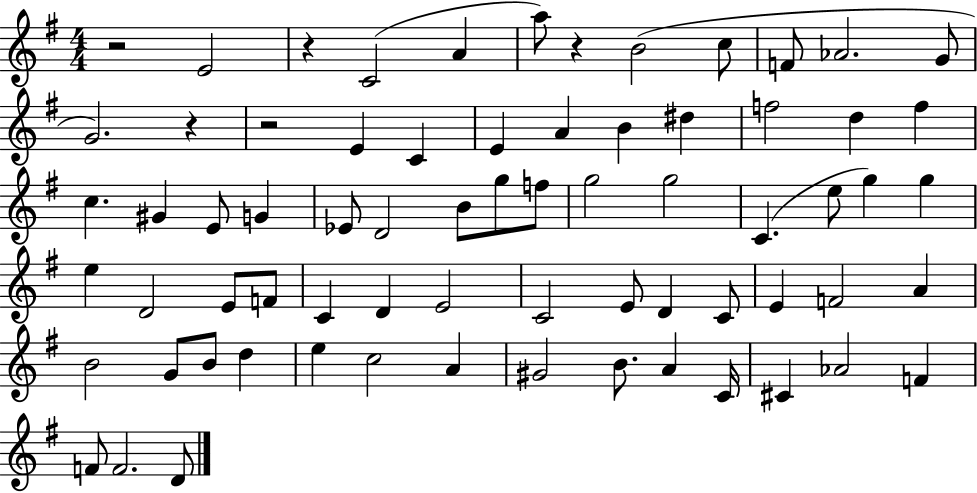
{
  \clef treble
  \numericTimeSignature
  \time 4/4
  \key g \major
  r2 e'2 | r4 c'2( a'4 | a''8) r4 b'2( c''8 | f'8 aes'2. g'8 | \break g'2.) r4 | r2 e'4 c'4 | e'4 a'4 b'4 dis''4 | f''2 d''4 f''4 | \break c''4. gis'4 e'8 g'4 | ees'8 d'2 b'8 g''8 f''8 | g''2 g''2 | c'4.( e''8 g''4) g''4 | \break e''4 d'2 e'8 f'8 | c'4 d'4 e'2 | c'2 e'8 d'4 c'8 | e'4 f'2 a'4 | \break b'2 g'8 b'8 d''4 | e''4 c''2 a'4 | gis'2 b'8. a'4 c'16 | cis'4 aes'2 f'4 | \break f'8 f'2. d'8 | \bar "|."
}